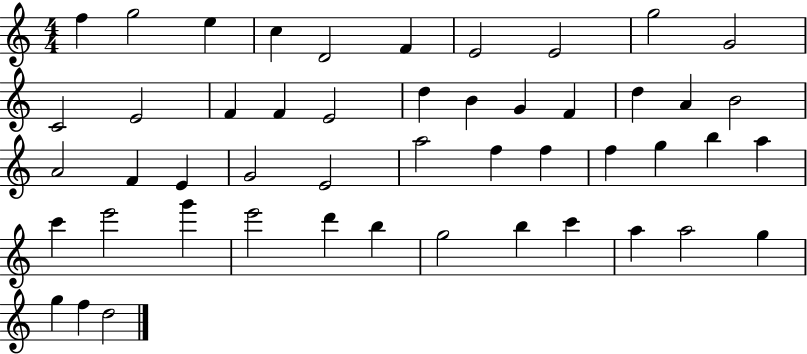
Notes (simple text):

F5/q G5/h E5/q C5/q D4/h F4/q E4/h E4/h G5/h G4/h C4/h E4/h F4/q F4/q E4/h D5/q B4/q G4/q F4/q D5/q A4/q B4/h A4/h F4/q E4/q G4/h E4/h A5/h F5/q F5/q F5/q G5/q B5/q A5/q C6/q E6/h G6/q E6/h D6/q B5/q G5/h B5/q C6/q A5/q A5/h G5/q G5/q F5/q D5/h